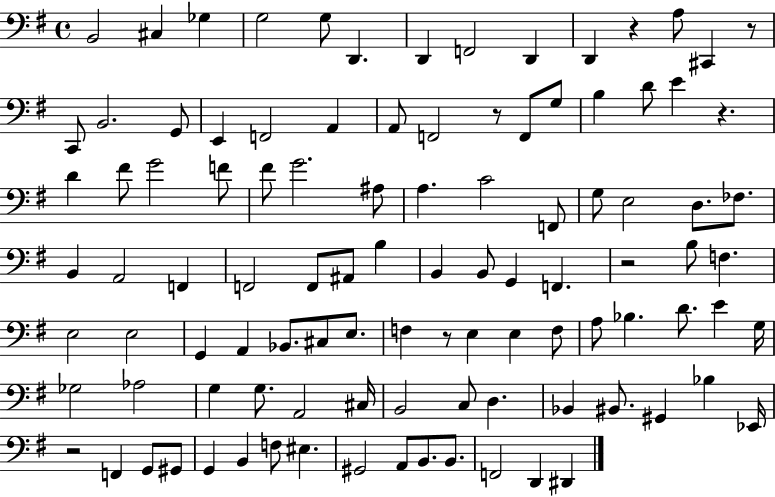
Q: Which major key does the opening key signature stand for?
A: G major